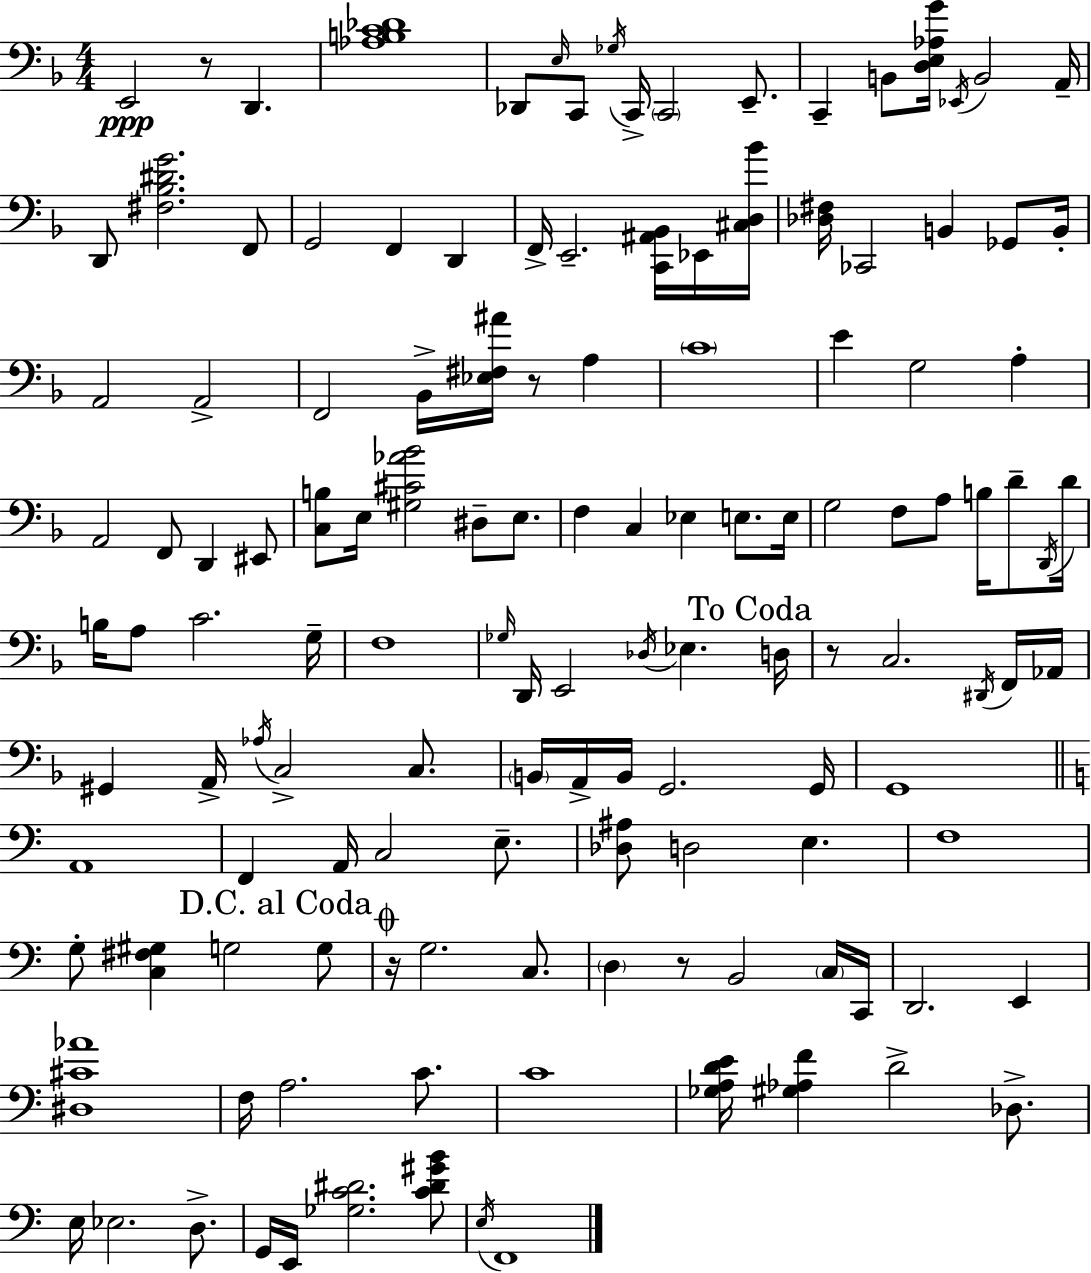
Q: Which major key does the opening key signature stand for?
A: F major